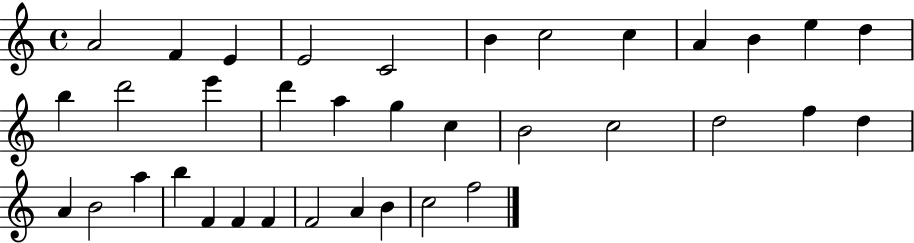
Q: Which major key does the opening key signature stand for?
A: C major